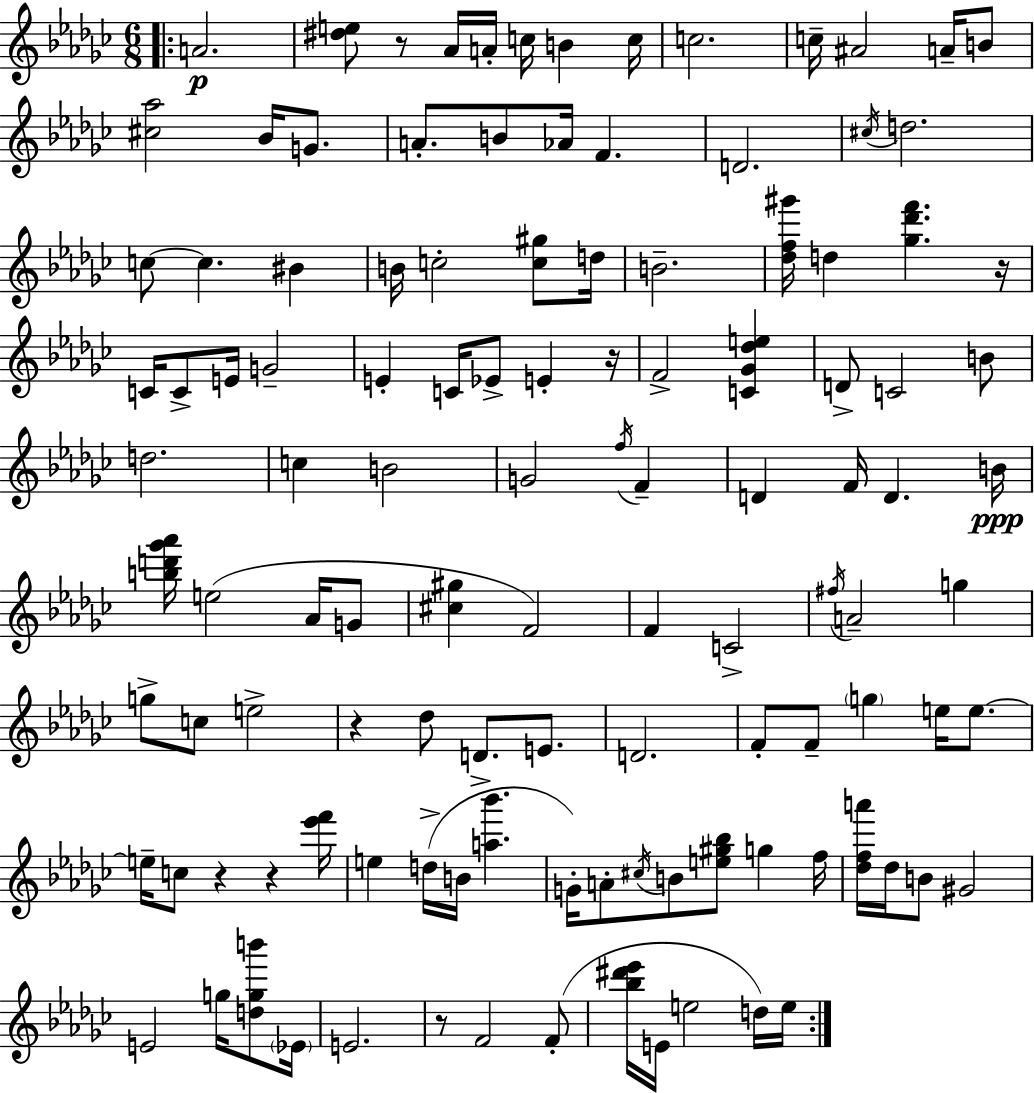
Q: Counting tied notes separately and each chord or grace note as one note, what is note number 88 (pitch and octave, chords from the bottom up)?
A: A4